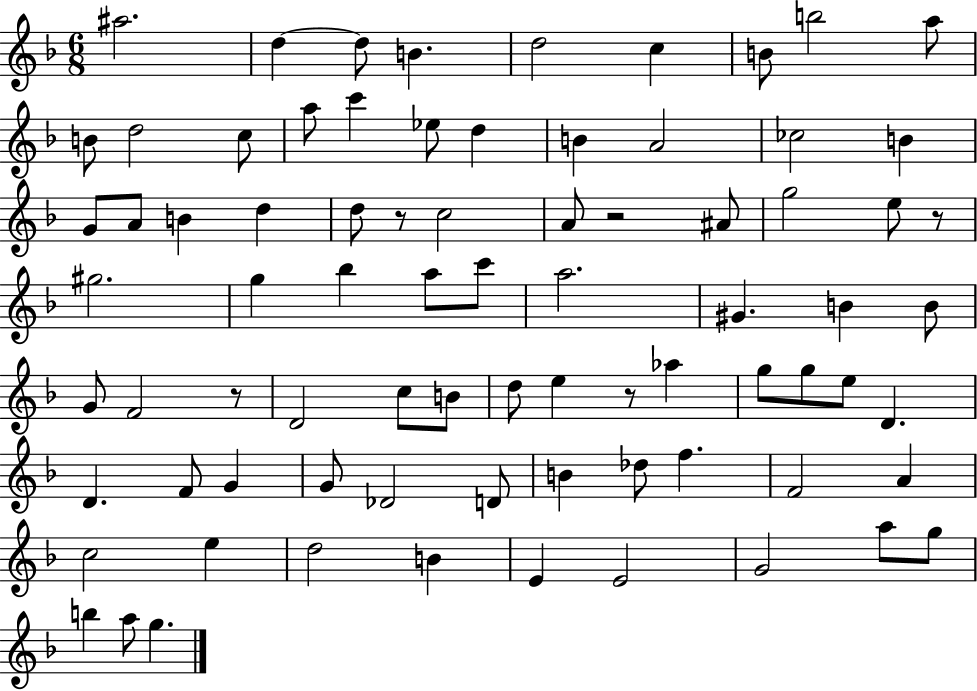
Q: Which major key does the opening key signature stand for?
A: F major